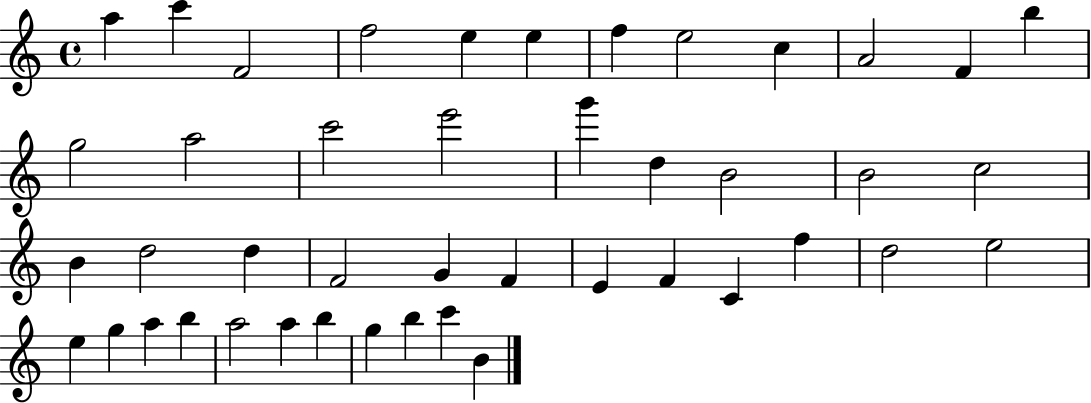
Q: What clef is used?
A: treble